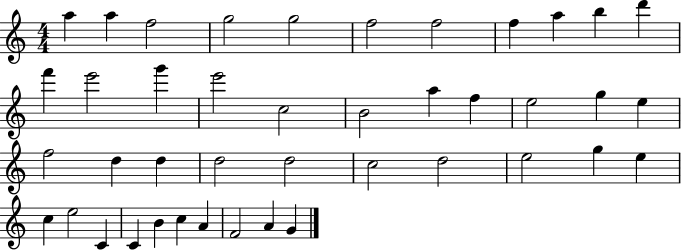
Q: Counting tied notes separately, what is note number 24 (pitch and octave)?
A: D5